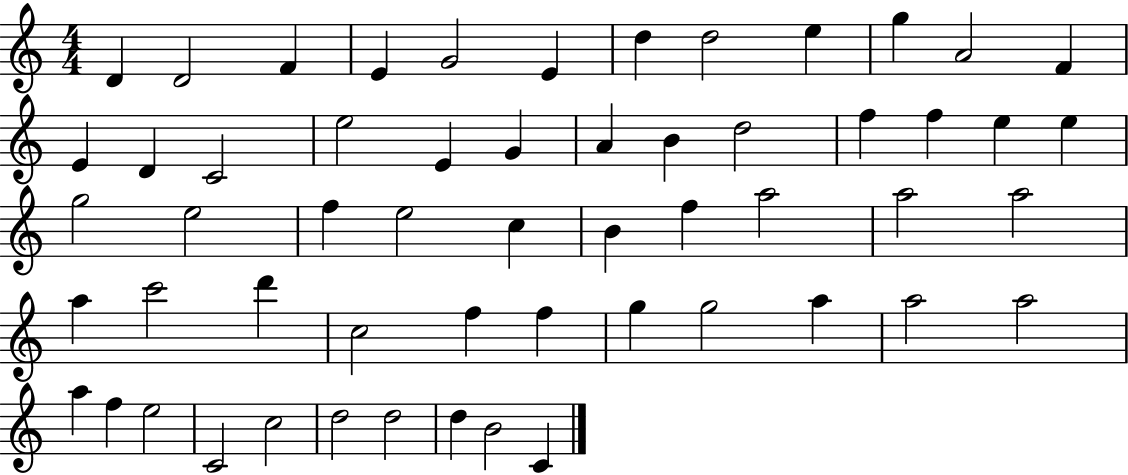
D4/q D4/h F4/q E4/q G4/h E4/q D5/q D5/h E5/q G5/q A4/h F4/q E4/q D4/q C4/h E5/h E4/q G4/q A4/q B4/q D5/h F5/q F5/q E5/q E5/q G5/h E5/h F5/q E5/h C5/q B4/q F5/q A5/h A5/h A5/h A5/q C6/h D6/q C5/h F5/q F5/q G5/q G5/h A5/q A5/h A5/h A5/q F5/q E5/h C4/h C5/h D5/h D5/h D5/q B4/h C4/q